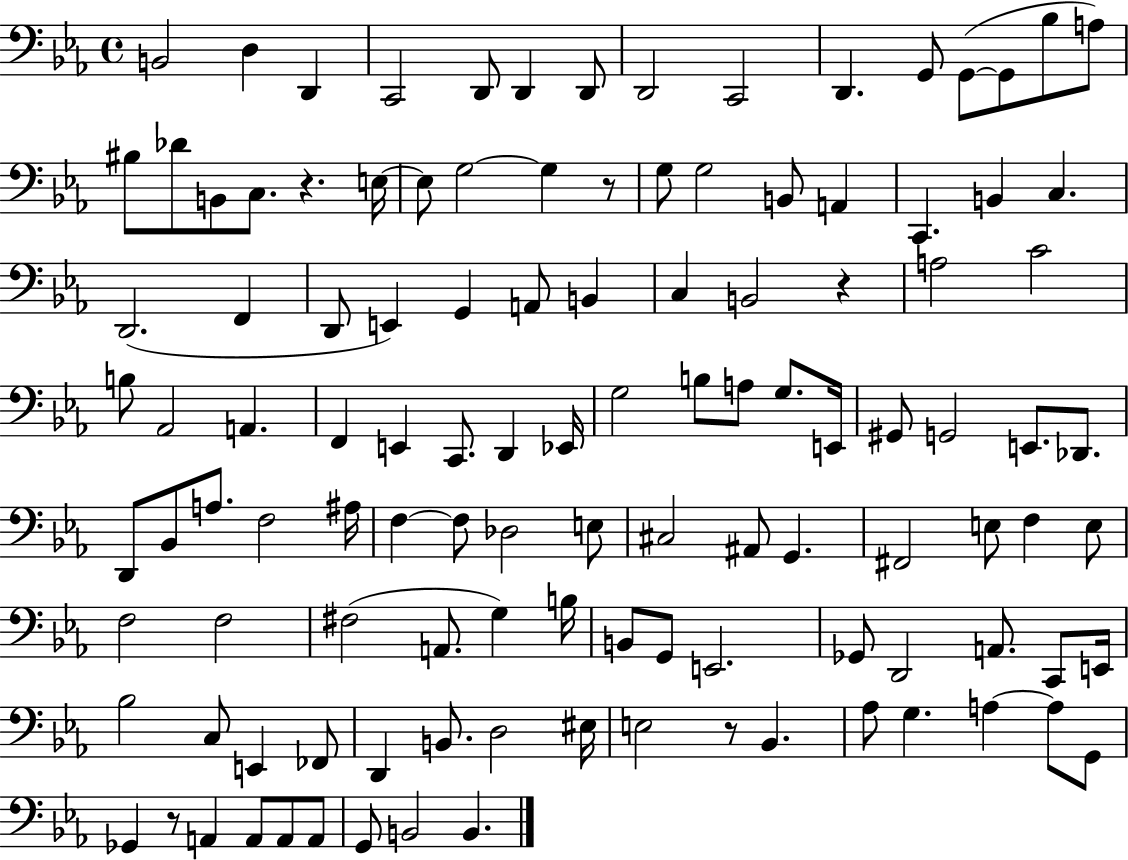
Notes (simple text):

B2/h D3/q D2/q C2/h D2/e D2/q D2/e D2/h C2/h D2/q. G2/e G2/e G2/e Bb3/e A3/e B#3/e Db4/e B2/e C3/e. R/q. E3/s E3/e G3/h G3/q R/e G3/e G3/h B2/e A2/q C2/q. B2/q C3/q. D2/h. F2/q D2/e E2/q G2/q A2/e B2/q C3/q B2/h R/q A3/h C4/h B3/e Ab2/h A2/q. F2/q E2/q C2/e. D2/q Eb2/s G3/h B3/e A3/e G3/e. E2/s G#2/e G2/h E2/e. Db2/e. D2/e Bb2/e A3/e. F3/h A#3/s F3/q F3/e Db3/h E3/e C#3/h A#2/e G2/q. F#2/h E3/e F3/q E3/e F3/h F3/h F#3/h A2/e. G3/q B3/s B2/e G2/e E2/h. Gb2/e D2/h A2/e. C2/e E2/s Bb3/h C3/e E2/q Fb2/e D2/q B2/e. D3/h E#3/s E3/h R/e Bb2/q. Ab3/e G3/q. A3/q A3/e G2/e Gb2/q R/e A2/q A2/e A2/e A2/e G2/e B2/h B2/q.